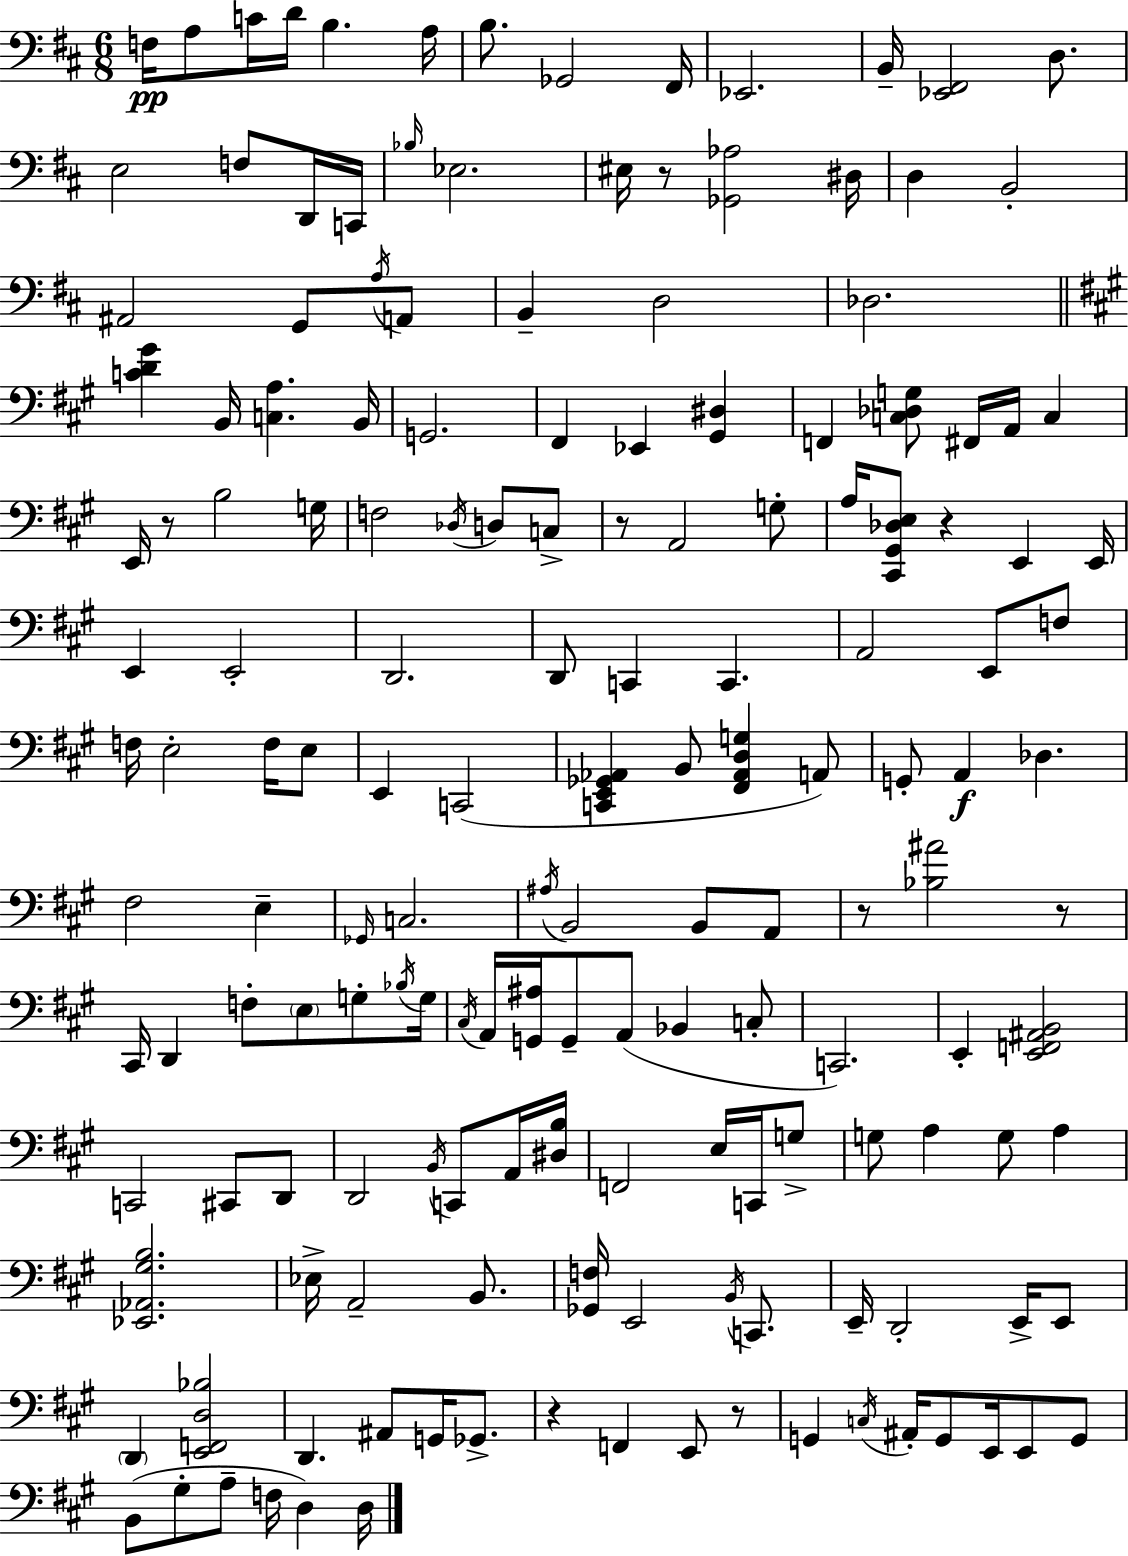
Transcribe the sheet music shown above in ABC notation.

X:1
T:
M:6/8
L:1/8
K:D clef=bass
!pp!=F,/2 A, =C/2 D/2 B,3 A,/2 | B,3/2 _G,,4 F,,/2 | _E,,6 | !tenuto!B,,/2 [_E,,F,,]4 D,3/2 |
E,4 =F, D,,/2 =C,,/2 | {_B,/2} _E,6 | ^E,/2 z [_G,,_A,]4 ^D,/2 | D,2 .B,,4 |
^A,,4 G,, {/=A,/2} =A,, | !tenuto!B,,2 D,4 | _D,6 ||
K:A clef=bass
[=CDG]2 B,,/2 [=C,A,]3 B,,/2 | =G,,6 | F,,2 _E,,2 [G,,^D,]2 | =F,,2 [=C,_D,=G,] ^F,,/2 A,,/2 =C,2 |
E,,/2 z B,4 =G,/2 | =F,4 {/_D,/2} =D, !accent!=C, | z A,,4 .=G, | A,/2 [C,,G,,_D,E,] z2 E,,2 E,,/2 |
E,,2 .E,,4 | D,,6 | D,, =C,,2 =C,,3 | A,,4 E,, =F, |
=F,/2 .E,4 =F,/2 E, | E,,2 (=C,,4 | [=C,,E,,_G,,_A,,]2 B,, [F,,_A,,D,=G,]2 =A,,) | .=G,, !f!A,,2 _D,3 |
F,4 !tenuto!E,2 | {_G,,/2} =C,6 | {/^A,/2} B,,4 B,, =A,, | z [_B,^A]4 z |
C,,/2 D,,2 .=F, E, .=G, {/_B,/2} =G,/2 | {/C,/2} A,,/2 [=G,,^A,]/2 !tenuto!=G,, (=A,, _B,,2 .=C, | =C,,6) | .E,,2 [E,,=F,,^A,,B,,]4 |
=C,,4 ^C,, D,, | D,,4 {/B,,/2} =C,, A,,/2 [^D,B,]/2 | =F,,4 E,/2 =C,,/2 !accent!=G, | =G, A,2 =G, A,2 |
[_E,,_A,,G,B,]6 | !accent!_E,/2 !tenuto!A,,4 B,,3/2 | [_G,,=F,]/2 E,,4 {/B,,/2} =C,,3/2 | !tenuto!E,,/2 .D,,4 !accent!E,,/2 E,, |
D,,2 [E,,=F,,D,_B,]4 | D,,3 ^A,, =G,,/2 !accent!_G,,3/2 | z2 =F,,2 E,, z | =G,,2 {/=C,/2} .^A,,/2 =G,, E,,/2 E,, =G,, |
(B,, .G, !tenuto!A, =F,/2 D,2) D,/2 |]